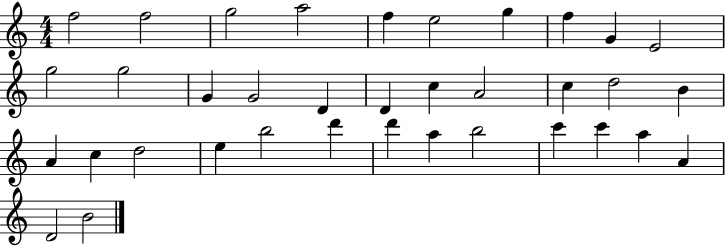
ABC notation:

X:1
T:
M:4/4
L:1/8
K:C
f4 f4 | g4 a4 | f2 e4 g2 | f2 G2 E4 |
g4 g4 | G2 G4 D2 | D2 c2 A4 | c2 d4 B2 |
A2 c2 d4 | e2 b4 d'2 | d'2 a2 b4 | c'2 c'2 a2 A2 |
D4 B4 |]